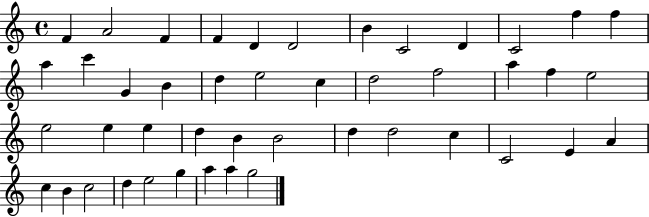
{
  \clef treble
  \time 4/4
  \defaultTimeSignature
  \key c \major
  f'4 a'2 f'4 | f'4 d'4 d'2 | b'4 c'2 d'4 | c'2 f''4 f''4 | \break a''4 c'''4 g'4 b'4 | d''4 e''2 c''4 | d''2 f''2 | a''4 f''4 e''2 | \break e''2 e''4 e''4 | d''4 b'4 b'2 | d''4 d''2 c''4 | c'2 e'4 a'4 | \break c''4 b'4 c''2 | d''4 e''2 g''4 | a''4 a''4 g''2 | \bar "|."
}